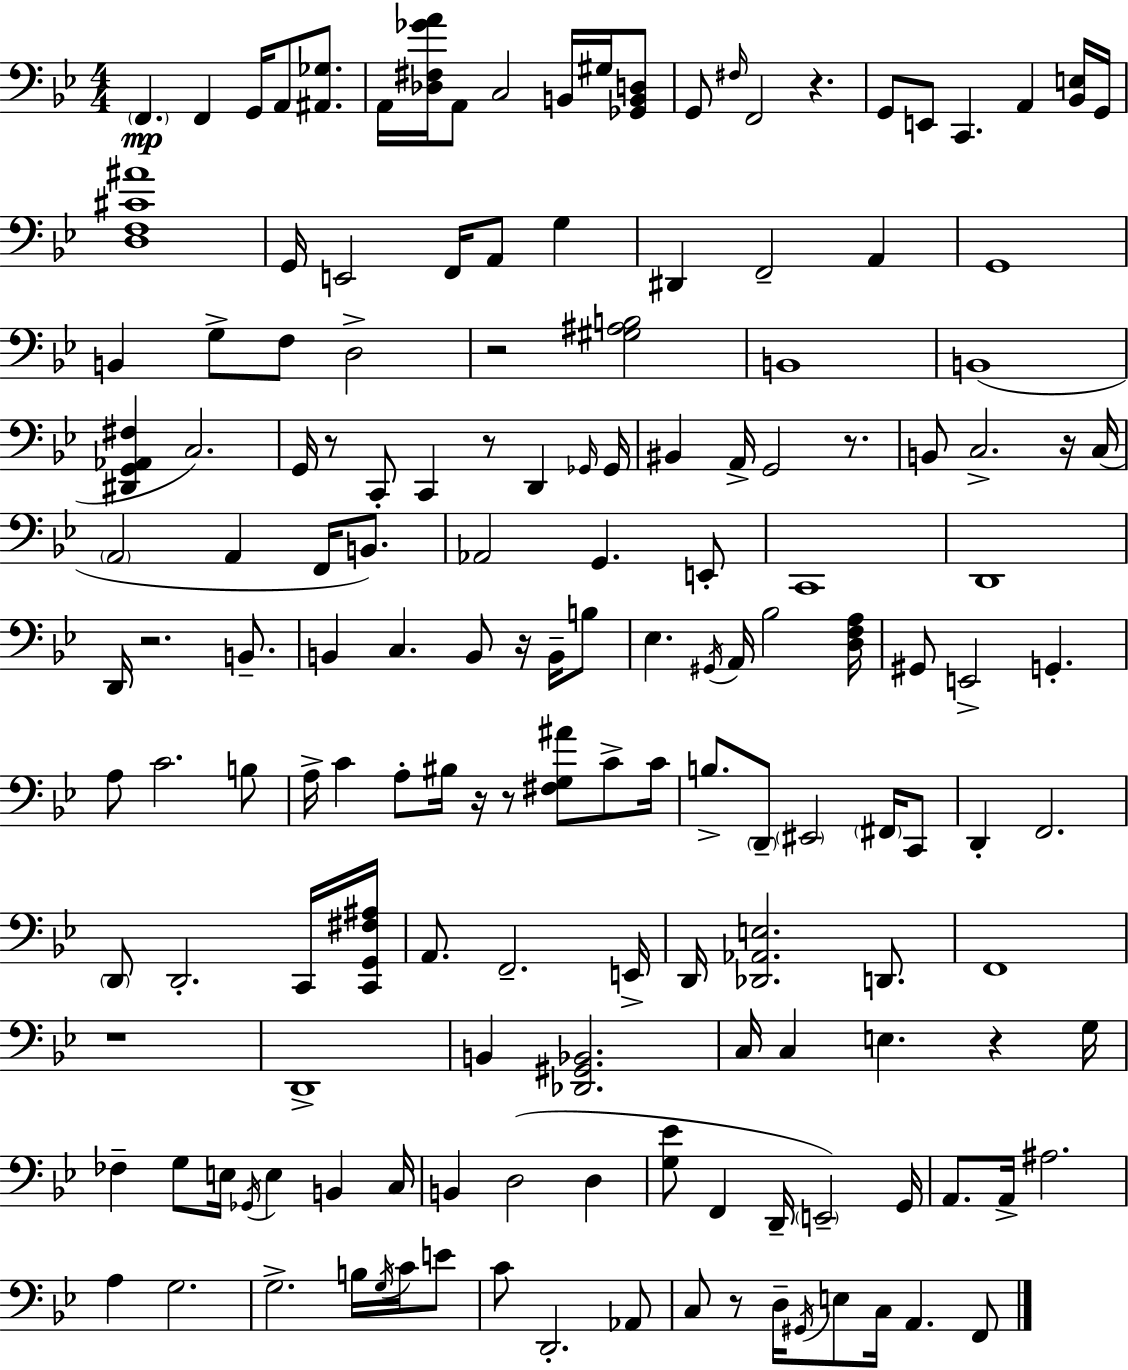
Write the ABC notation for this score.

X:1
T:
M:4/4
L:1/8
K:Bb clef=bass
!mp!F,,3 F,,2 G,,/2 A,, [^A,,_G,]3/2 | A,,/2 [_D,^F,_GA]/2 A,, C,4 =B,,/2 ^G,/2 [_G,,=B,,=D,] | G,, {^F,/2} =F,,4 z3 | G,, =E,, C,,3 A,,2 [B,,=E,]/2 G,,/2 |
[D,F,^C^A]8 | G,,/2 =E,,4 F,,/2 A,, G,2 | ^D,,2 !tenuto!F,,4 A,,2 | G,,8 |
=B,,2 !accent!G, F, !accent!D,4 | z4 [^G,^A,=B,]4 | =B,,8 | (=B,,8 |
[^D,,G,,_A,,^F,]2 C,6) | G,,/2 z .C,, C,,2 z D,,2 {_G,,/2} _G,,/2 | ^B,,2 !accent!A,,/2 G,,4 z3/2 | =B,, !accent!C,6 z/2 (C,/2 |
A,,4 A,,2 F,,/2 =B,,3/2) | _A,,4 G,,3 .=E,, | C,,8 | D,,8 |
D,,/2 z6 !tenuto!=B,,3/2 | =B,,2 C,3 =B,, z/2 !tenuto!=B,,/2 =B, | E,3 {/^G,,/2} A,,/2 B,4 [D,F,A,]/2 | ^G,, !accent!=E,,4 .=G,,3 |
A, C6 =B, | !accent!A,/2 C2 .A, ^B,/2 z/2 z [^F,G,^A] !accent!C C/2 | !accent!=B,3/2 !tenuto!D,, ^E,,4 ^F,,/2 C,, | .D,,2 F,,6 |
D,, .D,,6 C,,/2 [C,,G,,^F,^A,]/2 | A,,3/2 !tenuto!F,,6 !accent!=E,,/2 | D,,/2 [_D,,_A,,=E,]6 =D,,3/2 | F,,8 |
z8 | !accent!D,,8 | =B,,2 [_D,,^G,,_B,,]6 | C,/2 C,2 =E,3 z2 G,/2 |
!tenuto!_F,2 G, =E,/2 {/_G,,/2} =E,2 =B,,2 C,/2 | =B,,2 (D,4 D,2 | [G,E] F,,2 !tenuto!D,,/2 !tenuto!=E,,4) G,,/2 | A,,3/2 !accent!A,,/2 ^A,6 |
A,2 G,6 | !accent!G,6 =B,/2 {/G,/2} C/2 =E | C .D,,6 _A,, | C, z !tenuto!D,/2 {/^G,,/2} =E, C,/2 A,,3 F,, |]